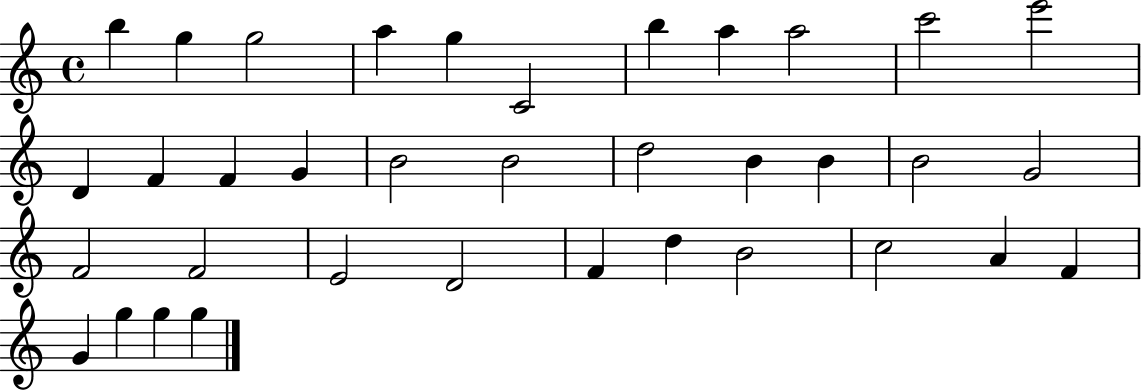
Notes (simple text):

B5/q G5/q G5/h A5/q G5/q C4/h B5/q A5/q A5/h C6/h E6/h D4/q F4/q F4/q G4/q B4/h B4/h D5/h B4/q B4/q B4/h G4/h F4/h F4/h E4/h D4/h F4/q D5/q B4/h C5/h A4/q F4/q G4/q G5/q G5/q G5/q